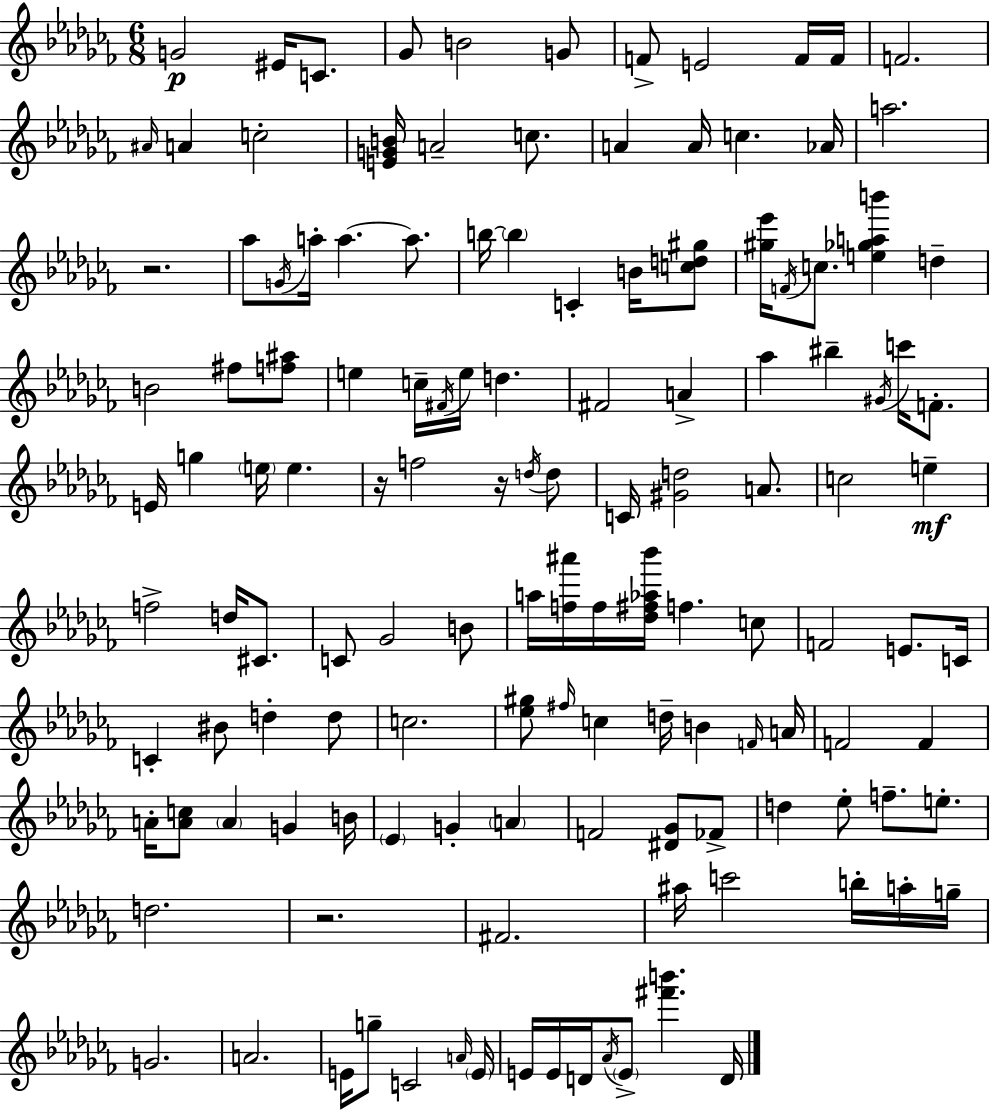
X:1
T:
M:6/8
L:1/8
K:Abm
!p!=G4 ^E/2 =C3/2 | G =B4 =G | !accent!=F =E4 =F/2 =F/2 | =F6 |
{^A/2} =A2 .=c4 | [=E=G=B]/2 !tenuto!=A4 =c3/2 | =A2 =A/2 =c3 _A/2 | =a6 |
z6 | a {/=G/2} .=a/2 =a3- =a3/2 | =b/2- =b2 .=C2 =B/2 [=c=d^g] | [^ge']/2 {/=F/2} =c3/2 [=e_g=a=b']2 !tenuto!=d2 |
=B4 ^f [=f^a] | =e2 !tenuto!=c/2 {/^F/2} =e/2 =d3 | ^F4 !accent!=A2 | a2 !tenuto!^b2 {/^G/2} =c'/2 .=F3/2 |
=E/2 =g2 =e/2 =e3 | z/2 =f4 z/2 {/=d/2} =d | =C/2 [^G=d]4 =A3/2 | =c4 !mf!!tenuto!=e2 |
!accent!=f4 =d/2 ^C3/2 | =C G4 =B | =a/2 [=f^a']/2 =f/2 [d^f_ab']/2 =f3 =c | =F4 =E3/2 =C/2 |
.=C2 ^B .=d2 =d | =c6 | [e^g] {^f/2} =c2 !tenuto!=d/2 =B2 {=F/2} =A/2 | =F4 =F2 |
.=A/2 [=A=c] =A2 =G2 =B/2 | E2 .=G2 =A2 | =F4 [^DG] !accent!_F | =d2 .e !tenuto!=f3/2 .=e3/2 |
=d6 | z6 | ^F6 | ^a/2 =c'4 .=b/2 .=a/2 !tenuto!=g/2 |
=G6 | =A6 | =E/2 !tenuto!=g =C4 {=A/2} =E/2 | =E/2 =E/2 =D/2 {/A/2} !accent!=E [^f'=b']3 =D/2 |]